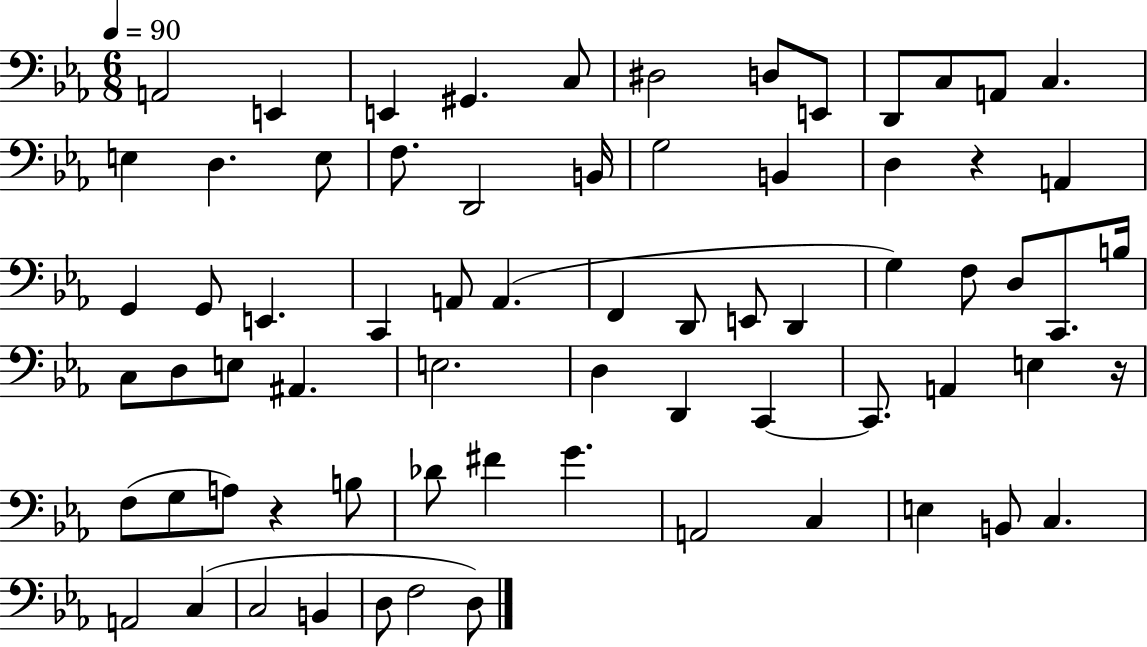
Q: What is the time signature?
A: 6/8